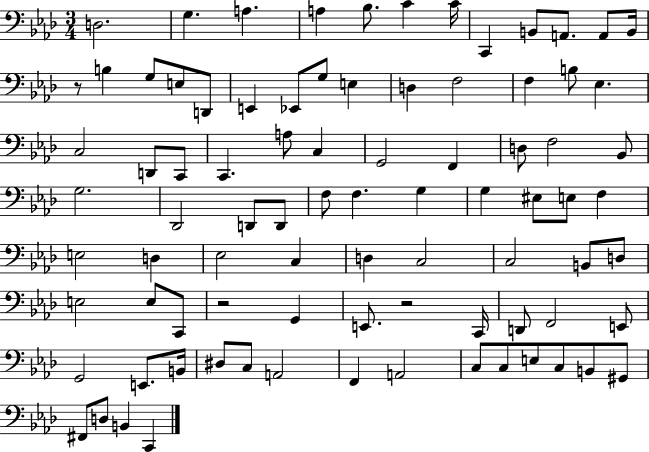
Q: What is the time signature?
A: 3/4